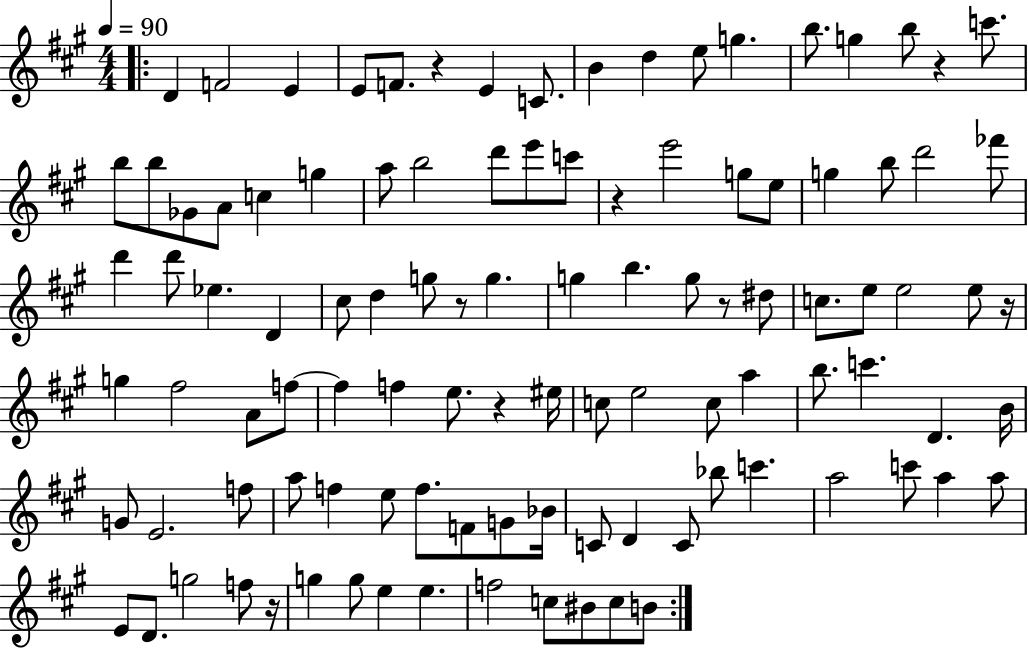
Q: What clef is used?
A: treble